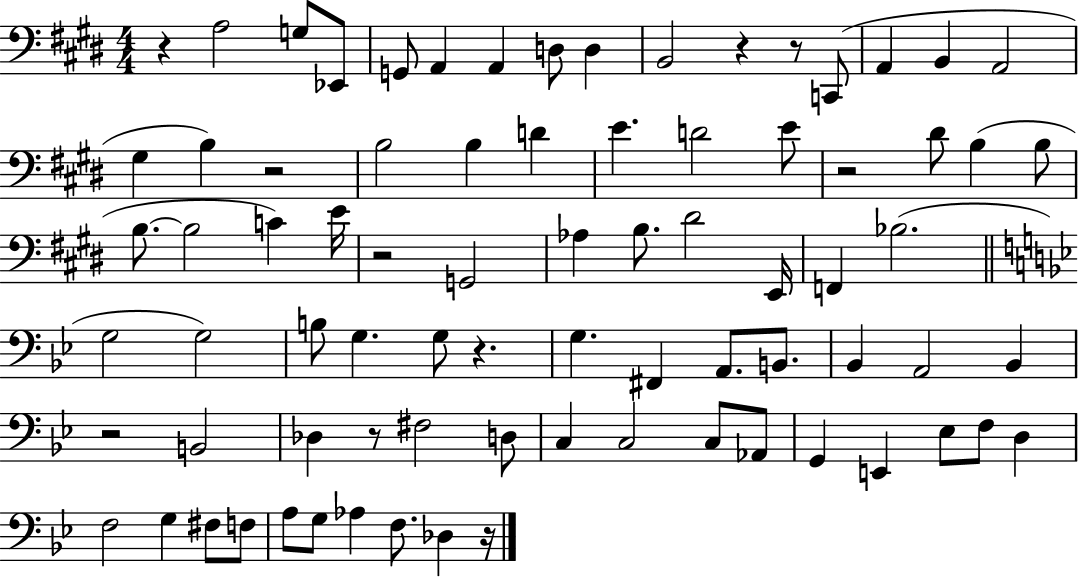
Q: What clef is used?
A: bass